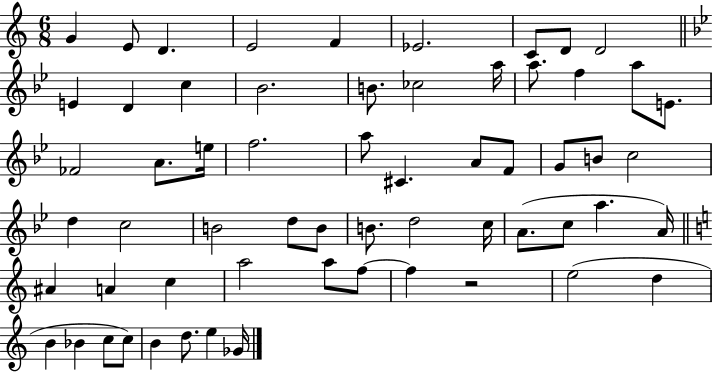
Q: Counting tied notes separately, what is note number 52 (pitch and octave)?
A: D5